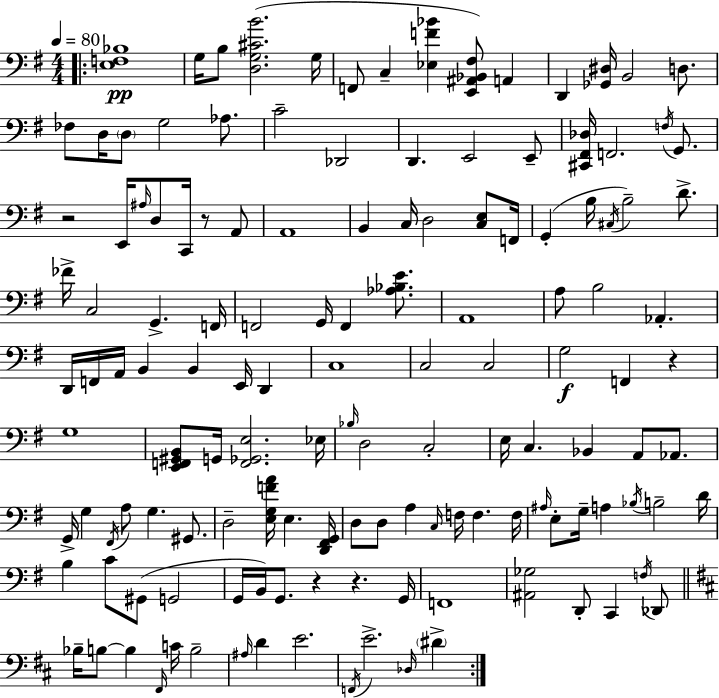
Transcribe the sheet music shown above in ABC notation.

X:1
T:
M:4/4
L:1/8
Q:1/4=80
K:G clef=bass
|: !pp![E,=F,_B,]8 | G,/2 B, ([D,G,^CB]6 G,/2 | =F,, !tenuto!C,2 [_E,=F_B]2 [=E,,^A,,_B,,^F,]) =A,,2 | D,,2 [_G,,^D,]/2 B,,4 =D,3/2 |
_F, D,/2 D, G,4 _A,3/2 | !tenuto!C4 _D,,4 | D,,3 E,,4 !tenuto!E,, | [^C,,F,,_D,]/2 =F,,6 {/=F,/2} G,,3/2 |
z4 E,,/2 {^A,/2} D, C,,/2 z =A,, | A,,8 | B,,2 C,/2 D,4 [C,E,] =F,,/2 | (.G,,2 B,/2 {/^C,/2} !tenuto!B,4) !accent!D3/2 |
!accent!_F/2 C,4 !accent!G,,3 =F,,/2 | =F,,4 G,,/2 =F,,2 [_A,_B,E]3/2 | A,,8 | A, B,4 ._A,,3 |
D,,/2 =F,,/2 A,,/2 B,,2 B,,2 E,,/2 D,,2 | C,8 | C,4 C,4 | !f!G,4 =F,,2 z2 |
G,8 | [E,,=F,,^G,,B,,] =G,,/2 [=F,,_G,,E,]6 _E,/2 | {_B,/2} D,4 .C,4 | E,/2 C,3 _B,,2 A,, _A,,3/2 |
!accent!G,,/2 G,2 {/F,,/2} A, G,3 ^G,,3/2 | !tenuto!D,4 [E,G,=FA]/2 E,3 [D,,^F,,G,,]/2 | D, D, A,2 {C,/2} =F,/2 =F,3 =F,/2 | {^A,/2} .E, !tenuto!G,/2 =A,2 {/_B,/2} !tenuto!=B,4 D/2 |
B,2 C (^G,, =G,,4 | G,,/2 B,,/2) G,,3/2 z2 z3 G,,/2 | =F,,8 | [^A,,_G,]4 .D,, C,,2 {/=F,/2} _D,, ||
K:D clef=bass
!tenuto!_B,/2 =B,- =B,2 {F,,/2} =C/2 !tenuto!=B,4 | {^A,/2} D2 E6 | {/=F,,/2} !accent!E6 {_D,/2} !accent!^D2 :|